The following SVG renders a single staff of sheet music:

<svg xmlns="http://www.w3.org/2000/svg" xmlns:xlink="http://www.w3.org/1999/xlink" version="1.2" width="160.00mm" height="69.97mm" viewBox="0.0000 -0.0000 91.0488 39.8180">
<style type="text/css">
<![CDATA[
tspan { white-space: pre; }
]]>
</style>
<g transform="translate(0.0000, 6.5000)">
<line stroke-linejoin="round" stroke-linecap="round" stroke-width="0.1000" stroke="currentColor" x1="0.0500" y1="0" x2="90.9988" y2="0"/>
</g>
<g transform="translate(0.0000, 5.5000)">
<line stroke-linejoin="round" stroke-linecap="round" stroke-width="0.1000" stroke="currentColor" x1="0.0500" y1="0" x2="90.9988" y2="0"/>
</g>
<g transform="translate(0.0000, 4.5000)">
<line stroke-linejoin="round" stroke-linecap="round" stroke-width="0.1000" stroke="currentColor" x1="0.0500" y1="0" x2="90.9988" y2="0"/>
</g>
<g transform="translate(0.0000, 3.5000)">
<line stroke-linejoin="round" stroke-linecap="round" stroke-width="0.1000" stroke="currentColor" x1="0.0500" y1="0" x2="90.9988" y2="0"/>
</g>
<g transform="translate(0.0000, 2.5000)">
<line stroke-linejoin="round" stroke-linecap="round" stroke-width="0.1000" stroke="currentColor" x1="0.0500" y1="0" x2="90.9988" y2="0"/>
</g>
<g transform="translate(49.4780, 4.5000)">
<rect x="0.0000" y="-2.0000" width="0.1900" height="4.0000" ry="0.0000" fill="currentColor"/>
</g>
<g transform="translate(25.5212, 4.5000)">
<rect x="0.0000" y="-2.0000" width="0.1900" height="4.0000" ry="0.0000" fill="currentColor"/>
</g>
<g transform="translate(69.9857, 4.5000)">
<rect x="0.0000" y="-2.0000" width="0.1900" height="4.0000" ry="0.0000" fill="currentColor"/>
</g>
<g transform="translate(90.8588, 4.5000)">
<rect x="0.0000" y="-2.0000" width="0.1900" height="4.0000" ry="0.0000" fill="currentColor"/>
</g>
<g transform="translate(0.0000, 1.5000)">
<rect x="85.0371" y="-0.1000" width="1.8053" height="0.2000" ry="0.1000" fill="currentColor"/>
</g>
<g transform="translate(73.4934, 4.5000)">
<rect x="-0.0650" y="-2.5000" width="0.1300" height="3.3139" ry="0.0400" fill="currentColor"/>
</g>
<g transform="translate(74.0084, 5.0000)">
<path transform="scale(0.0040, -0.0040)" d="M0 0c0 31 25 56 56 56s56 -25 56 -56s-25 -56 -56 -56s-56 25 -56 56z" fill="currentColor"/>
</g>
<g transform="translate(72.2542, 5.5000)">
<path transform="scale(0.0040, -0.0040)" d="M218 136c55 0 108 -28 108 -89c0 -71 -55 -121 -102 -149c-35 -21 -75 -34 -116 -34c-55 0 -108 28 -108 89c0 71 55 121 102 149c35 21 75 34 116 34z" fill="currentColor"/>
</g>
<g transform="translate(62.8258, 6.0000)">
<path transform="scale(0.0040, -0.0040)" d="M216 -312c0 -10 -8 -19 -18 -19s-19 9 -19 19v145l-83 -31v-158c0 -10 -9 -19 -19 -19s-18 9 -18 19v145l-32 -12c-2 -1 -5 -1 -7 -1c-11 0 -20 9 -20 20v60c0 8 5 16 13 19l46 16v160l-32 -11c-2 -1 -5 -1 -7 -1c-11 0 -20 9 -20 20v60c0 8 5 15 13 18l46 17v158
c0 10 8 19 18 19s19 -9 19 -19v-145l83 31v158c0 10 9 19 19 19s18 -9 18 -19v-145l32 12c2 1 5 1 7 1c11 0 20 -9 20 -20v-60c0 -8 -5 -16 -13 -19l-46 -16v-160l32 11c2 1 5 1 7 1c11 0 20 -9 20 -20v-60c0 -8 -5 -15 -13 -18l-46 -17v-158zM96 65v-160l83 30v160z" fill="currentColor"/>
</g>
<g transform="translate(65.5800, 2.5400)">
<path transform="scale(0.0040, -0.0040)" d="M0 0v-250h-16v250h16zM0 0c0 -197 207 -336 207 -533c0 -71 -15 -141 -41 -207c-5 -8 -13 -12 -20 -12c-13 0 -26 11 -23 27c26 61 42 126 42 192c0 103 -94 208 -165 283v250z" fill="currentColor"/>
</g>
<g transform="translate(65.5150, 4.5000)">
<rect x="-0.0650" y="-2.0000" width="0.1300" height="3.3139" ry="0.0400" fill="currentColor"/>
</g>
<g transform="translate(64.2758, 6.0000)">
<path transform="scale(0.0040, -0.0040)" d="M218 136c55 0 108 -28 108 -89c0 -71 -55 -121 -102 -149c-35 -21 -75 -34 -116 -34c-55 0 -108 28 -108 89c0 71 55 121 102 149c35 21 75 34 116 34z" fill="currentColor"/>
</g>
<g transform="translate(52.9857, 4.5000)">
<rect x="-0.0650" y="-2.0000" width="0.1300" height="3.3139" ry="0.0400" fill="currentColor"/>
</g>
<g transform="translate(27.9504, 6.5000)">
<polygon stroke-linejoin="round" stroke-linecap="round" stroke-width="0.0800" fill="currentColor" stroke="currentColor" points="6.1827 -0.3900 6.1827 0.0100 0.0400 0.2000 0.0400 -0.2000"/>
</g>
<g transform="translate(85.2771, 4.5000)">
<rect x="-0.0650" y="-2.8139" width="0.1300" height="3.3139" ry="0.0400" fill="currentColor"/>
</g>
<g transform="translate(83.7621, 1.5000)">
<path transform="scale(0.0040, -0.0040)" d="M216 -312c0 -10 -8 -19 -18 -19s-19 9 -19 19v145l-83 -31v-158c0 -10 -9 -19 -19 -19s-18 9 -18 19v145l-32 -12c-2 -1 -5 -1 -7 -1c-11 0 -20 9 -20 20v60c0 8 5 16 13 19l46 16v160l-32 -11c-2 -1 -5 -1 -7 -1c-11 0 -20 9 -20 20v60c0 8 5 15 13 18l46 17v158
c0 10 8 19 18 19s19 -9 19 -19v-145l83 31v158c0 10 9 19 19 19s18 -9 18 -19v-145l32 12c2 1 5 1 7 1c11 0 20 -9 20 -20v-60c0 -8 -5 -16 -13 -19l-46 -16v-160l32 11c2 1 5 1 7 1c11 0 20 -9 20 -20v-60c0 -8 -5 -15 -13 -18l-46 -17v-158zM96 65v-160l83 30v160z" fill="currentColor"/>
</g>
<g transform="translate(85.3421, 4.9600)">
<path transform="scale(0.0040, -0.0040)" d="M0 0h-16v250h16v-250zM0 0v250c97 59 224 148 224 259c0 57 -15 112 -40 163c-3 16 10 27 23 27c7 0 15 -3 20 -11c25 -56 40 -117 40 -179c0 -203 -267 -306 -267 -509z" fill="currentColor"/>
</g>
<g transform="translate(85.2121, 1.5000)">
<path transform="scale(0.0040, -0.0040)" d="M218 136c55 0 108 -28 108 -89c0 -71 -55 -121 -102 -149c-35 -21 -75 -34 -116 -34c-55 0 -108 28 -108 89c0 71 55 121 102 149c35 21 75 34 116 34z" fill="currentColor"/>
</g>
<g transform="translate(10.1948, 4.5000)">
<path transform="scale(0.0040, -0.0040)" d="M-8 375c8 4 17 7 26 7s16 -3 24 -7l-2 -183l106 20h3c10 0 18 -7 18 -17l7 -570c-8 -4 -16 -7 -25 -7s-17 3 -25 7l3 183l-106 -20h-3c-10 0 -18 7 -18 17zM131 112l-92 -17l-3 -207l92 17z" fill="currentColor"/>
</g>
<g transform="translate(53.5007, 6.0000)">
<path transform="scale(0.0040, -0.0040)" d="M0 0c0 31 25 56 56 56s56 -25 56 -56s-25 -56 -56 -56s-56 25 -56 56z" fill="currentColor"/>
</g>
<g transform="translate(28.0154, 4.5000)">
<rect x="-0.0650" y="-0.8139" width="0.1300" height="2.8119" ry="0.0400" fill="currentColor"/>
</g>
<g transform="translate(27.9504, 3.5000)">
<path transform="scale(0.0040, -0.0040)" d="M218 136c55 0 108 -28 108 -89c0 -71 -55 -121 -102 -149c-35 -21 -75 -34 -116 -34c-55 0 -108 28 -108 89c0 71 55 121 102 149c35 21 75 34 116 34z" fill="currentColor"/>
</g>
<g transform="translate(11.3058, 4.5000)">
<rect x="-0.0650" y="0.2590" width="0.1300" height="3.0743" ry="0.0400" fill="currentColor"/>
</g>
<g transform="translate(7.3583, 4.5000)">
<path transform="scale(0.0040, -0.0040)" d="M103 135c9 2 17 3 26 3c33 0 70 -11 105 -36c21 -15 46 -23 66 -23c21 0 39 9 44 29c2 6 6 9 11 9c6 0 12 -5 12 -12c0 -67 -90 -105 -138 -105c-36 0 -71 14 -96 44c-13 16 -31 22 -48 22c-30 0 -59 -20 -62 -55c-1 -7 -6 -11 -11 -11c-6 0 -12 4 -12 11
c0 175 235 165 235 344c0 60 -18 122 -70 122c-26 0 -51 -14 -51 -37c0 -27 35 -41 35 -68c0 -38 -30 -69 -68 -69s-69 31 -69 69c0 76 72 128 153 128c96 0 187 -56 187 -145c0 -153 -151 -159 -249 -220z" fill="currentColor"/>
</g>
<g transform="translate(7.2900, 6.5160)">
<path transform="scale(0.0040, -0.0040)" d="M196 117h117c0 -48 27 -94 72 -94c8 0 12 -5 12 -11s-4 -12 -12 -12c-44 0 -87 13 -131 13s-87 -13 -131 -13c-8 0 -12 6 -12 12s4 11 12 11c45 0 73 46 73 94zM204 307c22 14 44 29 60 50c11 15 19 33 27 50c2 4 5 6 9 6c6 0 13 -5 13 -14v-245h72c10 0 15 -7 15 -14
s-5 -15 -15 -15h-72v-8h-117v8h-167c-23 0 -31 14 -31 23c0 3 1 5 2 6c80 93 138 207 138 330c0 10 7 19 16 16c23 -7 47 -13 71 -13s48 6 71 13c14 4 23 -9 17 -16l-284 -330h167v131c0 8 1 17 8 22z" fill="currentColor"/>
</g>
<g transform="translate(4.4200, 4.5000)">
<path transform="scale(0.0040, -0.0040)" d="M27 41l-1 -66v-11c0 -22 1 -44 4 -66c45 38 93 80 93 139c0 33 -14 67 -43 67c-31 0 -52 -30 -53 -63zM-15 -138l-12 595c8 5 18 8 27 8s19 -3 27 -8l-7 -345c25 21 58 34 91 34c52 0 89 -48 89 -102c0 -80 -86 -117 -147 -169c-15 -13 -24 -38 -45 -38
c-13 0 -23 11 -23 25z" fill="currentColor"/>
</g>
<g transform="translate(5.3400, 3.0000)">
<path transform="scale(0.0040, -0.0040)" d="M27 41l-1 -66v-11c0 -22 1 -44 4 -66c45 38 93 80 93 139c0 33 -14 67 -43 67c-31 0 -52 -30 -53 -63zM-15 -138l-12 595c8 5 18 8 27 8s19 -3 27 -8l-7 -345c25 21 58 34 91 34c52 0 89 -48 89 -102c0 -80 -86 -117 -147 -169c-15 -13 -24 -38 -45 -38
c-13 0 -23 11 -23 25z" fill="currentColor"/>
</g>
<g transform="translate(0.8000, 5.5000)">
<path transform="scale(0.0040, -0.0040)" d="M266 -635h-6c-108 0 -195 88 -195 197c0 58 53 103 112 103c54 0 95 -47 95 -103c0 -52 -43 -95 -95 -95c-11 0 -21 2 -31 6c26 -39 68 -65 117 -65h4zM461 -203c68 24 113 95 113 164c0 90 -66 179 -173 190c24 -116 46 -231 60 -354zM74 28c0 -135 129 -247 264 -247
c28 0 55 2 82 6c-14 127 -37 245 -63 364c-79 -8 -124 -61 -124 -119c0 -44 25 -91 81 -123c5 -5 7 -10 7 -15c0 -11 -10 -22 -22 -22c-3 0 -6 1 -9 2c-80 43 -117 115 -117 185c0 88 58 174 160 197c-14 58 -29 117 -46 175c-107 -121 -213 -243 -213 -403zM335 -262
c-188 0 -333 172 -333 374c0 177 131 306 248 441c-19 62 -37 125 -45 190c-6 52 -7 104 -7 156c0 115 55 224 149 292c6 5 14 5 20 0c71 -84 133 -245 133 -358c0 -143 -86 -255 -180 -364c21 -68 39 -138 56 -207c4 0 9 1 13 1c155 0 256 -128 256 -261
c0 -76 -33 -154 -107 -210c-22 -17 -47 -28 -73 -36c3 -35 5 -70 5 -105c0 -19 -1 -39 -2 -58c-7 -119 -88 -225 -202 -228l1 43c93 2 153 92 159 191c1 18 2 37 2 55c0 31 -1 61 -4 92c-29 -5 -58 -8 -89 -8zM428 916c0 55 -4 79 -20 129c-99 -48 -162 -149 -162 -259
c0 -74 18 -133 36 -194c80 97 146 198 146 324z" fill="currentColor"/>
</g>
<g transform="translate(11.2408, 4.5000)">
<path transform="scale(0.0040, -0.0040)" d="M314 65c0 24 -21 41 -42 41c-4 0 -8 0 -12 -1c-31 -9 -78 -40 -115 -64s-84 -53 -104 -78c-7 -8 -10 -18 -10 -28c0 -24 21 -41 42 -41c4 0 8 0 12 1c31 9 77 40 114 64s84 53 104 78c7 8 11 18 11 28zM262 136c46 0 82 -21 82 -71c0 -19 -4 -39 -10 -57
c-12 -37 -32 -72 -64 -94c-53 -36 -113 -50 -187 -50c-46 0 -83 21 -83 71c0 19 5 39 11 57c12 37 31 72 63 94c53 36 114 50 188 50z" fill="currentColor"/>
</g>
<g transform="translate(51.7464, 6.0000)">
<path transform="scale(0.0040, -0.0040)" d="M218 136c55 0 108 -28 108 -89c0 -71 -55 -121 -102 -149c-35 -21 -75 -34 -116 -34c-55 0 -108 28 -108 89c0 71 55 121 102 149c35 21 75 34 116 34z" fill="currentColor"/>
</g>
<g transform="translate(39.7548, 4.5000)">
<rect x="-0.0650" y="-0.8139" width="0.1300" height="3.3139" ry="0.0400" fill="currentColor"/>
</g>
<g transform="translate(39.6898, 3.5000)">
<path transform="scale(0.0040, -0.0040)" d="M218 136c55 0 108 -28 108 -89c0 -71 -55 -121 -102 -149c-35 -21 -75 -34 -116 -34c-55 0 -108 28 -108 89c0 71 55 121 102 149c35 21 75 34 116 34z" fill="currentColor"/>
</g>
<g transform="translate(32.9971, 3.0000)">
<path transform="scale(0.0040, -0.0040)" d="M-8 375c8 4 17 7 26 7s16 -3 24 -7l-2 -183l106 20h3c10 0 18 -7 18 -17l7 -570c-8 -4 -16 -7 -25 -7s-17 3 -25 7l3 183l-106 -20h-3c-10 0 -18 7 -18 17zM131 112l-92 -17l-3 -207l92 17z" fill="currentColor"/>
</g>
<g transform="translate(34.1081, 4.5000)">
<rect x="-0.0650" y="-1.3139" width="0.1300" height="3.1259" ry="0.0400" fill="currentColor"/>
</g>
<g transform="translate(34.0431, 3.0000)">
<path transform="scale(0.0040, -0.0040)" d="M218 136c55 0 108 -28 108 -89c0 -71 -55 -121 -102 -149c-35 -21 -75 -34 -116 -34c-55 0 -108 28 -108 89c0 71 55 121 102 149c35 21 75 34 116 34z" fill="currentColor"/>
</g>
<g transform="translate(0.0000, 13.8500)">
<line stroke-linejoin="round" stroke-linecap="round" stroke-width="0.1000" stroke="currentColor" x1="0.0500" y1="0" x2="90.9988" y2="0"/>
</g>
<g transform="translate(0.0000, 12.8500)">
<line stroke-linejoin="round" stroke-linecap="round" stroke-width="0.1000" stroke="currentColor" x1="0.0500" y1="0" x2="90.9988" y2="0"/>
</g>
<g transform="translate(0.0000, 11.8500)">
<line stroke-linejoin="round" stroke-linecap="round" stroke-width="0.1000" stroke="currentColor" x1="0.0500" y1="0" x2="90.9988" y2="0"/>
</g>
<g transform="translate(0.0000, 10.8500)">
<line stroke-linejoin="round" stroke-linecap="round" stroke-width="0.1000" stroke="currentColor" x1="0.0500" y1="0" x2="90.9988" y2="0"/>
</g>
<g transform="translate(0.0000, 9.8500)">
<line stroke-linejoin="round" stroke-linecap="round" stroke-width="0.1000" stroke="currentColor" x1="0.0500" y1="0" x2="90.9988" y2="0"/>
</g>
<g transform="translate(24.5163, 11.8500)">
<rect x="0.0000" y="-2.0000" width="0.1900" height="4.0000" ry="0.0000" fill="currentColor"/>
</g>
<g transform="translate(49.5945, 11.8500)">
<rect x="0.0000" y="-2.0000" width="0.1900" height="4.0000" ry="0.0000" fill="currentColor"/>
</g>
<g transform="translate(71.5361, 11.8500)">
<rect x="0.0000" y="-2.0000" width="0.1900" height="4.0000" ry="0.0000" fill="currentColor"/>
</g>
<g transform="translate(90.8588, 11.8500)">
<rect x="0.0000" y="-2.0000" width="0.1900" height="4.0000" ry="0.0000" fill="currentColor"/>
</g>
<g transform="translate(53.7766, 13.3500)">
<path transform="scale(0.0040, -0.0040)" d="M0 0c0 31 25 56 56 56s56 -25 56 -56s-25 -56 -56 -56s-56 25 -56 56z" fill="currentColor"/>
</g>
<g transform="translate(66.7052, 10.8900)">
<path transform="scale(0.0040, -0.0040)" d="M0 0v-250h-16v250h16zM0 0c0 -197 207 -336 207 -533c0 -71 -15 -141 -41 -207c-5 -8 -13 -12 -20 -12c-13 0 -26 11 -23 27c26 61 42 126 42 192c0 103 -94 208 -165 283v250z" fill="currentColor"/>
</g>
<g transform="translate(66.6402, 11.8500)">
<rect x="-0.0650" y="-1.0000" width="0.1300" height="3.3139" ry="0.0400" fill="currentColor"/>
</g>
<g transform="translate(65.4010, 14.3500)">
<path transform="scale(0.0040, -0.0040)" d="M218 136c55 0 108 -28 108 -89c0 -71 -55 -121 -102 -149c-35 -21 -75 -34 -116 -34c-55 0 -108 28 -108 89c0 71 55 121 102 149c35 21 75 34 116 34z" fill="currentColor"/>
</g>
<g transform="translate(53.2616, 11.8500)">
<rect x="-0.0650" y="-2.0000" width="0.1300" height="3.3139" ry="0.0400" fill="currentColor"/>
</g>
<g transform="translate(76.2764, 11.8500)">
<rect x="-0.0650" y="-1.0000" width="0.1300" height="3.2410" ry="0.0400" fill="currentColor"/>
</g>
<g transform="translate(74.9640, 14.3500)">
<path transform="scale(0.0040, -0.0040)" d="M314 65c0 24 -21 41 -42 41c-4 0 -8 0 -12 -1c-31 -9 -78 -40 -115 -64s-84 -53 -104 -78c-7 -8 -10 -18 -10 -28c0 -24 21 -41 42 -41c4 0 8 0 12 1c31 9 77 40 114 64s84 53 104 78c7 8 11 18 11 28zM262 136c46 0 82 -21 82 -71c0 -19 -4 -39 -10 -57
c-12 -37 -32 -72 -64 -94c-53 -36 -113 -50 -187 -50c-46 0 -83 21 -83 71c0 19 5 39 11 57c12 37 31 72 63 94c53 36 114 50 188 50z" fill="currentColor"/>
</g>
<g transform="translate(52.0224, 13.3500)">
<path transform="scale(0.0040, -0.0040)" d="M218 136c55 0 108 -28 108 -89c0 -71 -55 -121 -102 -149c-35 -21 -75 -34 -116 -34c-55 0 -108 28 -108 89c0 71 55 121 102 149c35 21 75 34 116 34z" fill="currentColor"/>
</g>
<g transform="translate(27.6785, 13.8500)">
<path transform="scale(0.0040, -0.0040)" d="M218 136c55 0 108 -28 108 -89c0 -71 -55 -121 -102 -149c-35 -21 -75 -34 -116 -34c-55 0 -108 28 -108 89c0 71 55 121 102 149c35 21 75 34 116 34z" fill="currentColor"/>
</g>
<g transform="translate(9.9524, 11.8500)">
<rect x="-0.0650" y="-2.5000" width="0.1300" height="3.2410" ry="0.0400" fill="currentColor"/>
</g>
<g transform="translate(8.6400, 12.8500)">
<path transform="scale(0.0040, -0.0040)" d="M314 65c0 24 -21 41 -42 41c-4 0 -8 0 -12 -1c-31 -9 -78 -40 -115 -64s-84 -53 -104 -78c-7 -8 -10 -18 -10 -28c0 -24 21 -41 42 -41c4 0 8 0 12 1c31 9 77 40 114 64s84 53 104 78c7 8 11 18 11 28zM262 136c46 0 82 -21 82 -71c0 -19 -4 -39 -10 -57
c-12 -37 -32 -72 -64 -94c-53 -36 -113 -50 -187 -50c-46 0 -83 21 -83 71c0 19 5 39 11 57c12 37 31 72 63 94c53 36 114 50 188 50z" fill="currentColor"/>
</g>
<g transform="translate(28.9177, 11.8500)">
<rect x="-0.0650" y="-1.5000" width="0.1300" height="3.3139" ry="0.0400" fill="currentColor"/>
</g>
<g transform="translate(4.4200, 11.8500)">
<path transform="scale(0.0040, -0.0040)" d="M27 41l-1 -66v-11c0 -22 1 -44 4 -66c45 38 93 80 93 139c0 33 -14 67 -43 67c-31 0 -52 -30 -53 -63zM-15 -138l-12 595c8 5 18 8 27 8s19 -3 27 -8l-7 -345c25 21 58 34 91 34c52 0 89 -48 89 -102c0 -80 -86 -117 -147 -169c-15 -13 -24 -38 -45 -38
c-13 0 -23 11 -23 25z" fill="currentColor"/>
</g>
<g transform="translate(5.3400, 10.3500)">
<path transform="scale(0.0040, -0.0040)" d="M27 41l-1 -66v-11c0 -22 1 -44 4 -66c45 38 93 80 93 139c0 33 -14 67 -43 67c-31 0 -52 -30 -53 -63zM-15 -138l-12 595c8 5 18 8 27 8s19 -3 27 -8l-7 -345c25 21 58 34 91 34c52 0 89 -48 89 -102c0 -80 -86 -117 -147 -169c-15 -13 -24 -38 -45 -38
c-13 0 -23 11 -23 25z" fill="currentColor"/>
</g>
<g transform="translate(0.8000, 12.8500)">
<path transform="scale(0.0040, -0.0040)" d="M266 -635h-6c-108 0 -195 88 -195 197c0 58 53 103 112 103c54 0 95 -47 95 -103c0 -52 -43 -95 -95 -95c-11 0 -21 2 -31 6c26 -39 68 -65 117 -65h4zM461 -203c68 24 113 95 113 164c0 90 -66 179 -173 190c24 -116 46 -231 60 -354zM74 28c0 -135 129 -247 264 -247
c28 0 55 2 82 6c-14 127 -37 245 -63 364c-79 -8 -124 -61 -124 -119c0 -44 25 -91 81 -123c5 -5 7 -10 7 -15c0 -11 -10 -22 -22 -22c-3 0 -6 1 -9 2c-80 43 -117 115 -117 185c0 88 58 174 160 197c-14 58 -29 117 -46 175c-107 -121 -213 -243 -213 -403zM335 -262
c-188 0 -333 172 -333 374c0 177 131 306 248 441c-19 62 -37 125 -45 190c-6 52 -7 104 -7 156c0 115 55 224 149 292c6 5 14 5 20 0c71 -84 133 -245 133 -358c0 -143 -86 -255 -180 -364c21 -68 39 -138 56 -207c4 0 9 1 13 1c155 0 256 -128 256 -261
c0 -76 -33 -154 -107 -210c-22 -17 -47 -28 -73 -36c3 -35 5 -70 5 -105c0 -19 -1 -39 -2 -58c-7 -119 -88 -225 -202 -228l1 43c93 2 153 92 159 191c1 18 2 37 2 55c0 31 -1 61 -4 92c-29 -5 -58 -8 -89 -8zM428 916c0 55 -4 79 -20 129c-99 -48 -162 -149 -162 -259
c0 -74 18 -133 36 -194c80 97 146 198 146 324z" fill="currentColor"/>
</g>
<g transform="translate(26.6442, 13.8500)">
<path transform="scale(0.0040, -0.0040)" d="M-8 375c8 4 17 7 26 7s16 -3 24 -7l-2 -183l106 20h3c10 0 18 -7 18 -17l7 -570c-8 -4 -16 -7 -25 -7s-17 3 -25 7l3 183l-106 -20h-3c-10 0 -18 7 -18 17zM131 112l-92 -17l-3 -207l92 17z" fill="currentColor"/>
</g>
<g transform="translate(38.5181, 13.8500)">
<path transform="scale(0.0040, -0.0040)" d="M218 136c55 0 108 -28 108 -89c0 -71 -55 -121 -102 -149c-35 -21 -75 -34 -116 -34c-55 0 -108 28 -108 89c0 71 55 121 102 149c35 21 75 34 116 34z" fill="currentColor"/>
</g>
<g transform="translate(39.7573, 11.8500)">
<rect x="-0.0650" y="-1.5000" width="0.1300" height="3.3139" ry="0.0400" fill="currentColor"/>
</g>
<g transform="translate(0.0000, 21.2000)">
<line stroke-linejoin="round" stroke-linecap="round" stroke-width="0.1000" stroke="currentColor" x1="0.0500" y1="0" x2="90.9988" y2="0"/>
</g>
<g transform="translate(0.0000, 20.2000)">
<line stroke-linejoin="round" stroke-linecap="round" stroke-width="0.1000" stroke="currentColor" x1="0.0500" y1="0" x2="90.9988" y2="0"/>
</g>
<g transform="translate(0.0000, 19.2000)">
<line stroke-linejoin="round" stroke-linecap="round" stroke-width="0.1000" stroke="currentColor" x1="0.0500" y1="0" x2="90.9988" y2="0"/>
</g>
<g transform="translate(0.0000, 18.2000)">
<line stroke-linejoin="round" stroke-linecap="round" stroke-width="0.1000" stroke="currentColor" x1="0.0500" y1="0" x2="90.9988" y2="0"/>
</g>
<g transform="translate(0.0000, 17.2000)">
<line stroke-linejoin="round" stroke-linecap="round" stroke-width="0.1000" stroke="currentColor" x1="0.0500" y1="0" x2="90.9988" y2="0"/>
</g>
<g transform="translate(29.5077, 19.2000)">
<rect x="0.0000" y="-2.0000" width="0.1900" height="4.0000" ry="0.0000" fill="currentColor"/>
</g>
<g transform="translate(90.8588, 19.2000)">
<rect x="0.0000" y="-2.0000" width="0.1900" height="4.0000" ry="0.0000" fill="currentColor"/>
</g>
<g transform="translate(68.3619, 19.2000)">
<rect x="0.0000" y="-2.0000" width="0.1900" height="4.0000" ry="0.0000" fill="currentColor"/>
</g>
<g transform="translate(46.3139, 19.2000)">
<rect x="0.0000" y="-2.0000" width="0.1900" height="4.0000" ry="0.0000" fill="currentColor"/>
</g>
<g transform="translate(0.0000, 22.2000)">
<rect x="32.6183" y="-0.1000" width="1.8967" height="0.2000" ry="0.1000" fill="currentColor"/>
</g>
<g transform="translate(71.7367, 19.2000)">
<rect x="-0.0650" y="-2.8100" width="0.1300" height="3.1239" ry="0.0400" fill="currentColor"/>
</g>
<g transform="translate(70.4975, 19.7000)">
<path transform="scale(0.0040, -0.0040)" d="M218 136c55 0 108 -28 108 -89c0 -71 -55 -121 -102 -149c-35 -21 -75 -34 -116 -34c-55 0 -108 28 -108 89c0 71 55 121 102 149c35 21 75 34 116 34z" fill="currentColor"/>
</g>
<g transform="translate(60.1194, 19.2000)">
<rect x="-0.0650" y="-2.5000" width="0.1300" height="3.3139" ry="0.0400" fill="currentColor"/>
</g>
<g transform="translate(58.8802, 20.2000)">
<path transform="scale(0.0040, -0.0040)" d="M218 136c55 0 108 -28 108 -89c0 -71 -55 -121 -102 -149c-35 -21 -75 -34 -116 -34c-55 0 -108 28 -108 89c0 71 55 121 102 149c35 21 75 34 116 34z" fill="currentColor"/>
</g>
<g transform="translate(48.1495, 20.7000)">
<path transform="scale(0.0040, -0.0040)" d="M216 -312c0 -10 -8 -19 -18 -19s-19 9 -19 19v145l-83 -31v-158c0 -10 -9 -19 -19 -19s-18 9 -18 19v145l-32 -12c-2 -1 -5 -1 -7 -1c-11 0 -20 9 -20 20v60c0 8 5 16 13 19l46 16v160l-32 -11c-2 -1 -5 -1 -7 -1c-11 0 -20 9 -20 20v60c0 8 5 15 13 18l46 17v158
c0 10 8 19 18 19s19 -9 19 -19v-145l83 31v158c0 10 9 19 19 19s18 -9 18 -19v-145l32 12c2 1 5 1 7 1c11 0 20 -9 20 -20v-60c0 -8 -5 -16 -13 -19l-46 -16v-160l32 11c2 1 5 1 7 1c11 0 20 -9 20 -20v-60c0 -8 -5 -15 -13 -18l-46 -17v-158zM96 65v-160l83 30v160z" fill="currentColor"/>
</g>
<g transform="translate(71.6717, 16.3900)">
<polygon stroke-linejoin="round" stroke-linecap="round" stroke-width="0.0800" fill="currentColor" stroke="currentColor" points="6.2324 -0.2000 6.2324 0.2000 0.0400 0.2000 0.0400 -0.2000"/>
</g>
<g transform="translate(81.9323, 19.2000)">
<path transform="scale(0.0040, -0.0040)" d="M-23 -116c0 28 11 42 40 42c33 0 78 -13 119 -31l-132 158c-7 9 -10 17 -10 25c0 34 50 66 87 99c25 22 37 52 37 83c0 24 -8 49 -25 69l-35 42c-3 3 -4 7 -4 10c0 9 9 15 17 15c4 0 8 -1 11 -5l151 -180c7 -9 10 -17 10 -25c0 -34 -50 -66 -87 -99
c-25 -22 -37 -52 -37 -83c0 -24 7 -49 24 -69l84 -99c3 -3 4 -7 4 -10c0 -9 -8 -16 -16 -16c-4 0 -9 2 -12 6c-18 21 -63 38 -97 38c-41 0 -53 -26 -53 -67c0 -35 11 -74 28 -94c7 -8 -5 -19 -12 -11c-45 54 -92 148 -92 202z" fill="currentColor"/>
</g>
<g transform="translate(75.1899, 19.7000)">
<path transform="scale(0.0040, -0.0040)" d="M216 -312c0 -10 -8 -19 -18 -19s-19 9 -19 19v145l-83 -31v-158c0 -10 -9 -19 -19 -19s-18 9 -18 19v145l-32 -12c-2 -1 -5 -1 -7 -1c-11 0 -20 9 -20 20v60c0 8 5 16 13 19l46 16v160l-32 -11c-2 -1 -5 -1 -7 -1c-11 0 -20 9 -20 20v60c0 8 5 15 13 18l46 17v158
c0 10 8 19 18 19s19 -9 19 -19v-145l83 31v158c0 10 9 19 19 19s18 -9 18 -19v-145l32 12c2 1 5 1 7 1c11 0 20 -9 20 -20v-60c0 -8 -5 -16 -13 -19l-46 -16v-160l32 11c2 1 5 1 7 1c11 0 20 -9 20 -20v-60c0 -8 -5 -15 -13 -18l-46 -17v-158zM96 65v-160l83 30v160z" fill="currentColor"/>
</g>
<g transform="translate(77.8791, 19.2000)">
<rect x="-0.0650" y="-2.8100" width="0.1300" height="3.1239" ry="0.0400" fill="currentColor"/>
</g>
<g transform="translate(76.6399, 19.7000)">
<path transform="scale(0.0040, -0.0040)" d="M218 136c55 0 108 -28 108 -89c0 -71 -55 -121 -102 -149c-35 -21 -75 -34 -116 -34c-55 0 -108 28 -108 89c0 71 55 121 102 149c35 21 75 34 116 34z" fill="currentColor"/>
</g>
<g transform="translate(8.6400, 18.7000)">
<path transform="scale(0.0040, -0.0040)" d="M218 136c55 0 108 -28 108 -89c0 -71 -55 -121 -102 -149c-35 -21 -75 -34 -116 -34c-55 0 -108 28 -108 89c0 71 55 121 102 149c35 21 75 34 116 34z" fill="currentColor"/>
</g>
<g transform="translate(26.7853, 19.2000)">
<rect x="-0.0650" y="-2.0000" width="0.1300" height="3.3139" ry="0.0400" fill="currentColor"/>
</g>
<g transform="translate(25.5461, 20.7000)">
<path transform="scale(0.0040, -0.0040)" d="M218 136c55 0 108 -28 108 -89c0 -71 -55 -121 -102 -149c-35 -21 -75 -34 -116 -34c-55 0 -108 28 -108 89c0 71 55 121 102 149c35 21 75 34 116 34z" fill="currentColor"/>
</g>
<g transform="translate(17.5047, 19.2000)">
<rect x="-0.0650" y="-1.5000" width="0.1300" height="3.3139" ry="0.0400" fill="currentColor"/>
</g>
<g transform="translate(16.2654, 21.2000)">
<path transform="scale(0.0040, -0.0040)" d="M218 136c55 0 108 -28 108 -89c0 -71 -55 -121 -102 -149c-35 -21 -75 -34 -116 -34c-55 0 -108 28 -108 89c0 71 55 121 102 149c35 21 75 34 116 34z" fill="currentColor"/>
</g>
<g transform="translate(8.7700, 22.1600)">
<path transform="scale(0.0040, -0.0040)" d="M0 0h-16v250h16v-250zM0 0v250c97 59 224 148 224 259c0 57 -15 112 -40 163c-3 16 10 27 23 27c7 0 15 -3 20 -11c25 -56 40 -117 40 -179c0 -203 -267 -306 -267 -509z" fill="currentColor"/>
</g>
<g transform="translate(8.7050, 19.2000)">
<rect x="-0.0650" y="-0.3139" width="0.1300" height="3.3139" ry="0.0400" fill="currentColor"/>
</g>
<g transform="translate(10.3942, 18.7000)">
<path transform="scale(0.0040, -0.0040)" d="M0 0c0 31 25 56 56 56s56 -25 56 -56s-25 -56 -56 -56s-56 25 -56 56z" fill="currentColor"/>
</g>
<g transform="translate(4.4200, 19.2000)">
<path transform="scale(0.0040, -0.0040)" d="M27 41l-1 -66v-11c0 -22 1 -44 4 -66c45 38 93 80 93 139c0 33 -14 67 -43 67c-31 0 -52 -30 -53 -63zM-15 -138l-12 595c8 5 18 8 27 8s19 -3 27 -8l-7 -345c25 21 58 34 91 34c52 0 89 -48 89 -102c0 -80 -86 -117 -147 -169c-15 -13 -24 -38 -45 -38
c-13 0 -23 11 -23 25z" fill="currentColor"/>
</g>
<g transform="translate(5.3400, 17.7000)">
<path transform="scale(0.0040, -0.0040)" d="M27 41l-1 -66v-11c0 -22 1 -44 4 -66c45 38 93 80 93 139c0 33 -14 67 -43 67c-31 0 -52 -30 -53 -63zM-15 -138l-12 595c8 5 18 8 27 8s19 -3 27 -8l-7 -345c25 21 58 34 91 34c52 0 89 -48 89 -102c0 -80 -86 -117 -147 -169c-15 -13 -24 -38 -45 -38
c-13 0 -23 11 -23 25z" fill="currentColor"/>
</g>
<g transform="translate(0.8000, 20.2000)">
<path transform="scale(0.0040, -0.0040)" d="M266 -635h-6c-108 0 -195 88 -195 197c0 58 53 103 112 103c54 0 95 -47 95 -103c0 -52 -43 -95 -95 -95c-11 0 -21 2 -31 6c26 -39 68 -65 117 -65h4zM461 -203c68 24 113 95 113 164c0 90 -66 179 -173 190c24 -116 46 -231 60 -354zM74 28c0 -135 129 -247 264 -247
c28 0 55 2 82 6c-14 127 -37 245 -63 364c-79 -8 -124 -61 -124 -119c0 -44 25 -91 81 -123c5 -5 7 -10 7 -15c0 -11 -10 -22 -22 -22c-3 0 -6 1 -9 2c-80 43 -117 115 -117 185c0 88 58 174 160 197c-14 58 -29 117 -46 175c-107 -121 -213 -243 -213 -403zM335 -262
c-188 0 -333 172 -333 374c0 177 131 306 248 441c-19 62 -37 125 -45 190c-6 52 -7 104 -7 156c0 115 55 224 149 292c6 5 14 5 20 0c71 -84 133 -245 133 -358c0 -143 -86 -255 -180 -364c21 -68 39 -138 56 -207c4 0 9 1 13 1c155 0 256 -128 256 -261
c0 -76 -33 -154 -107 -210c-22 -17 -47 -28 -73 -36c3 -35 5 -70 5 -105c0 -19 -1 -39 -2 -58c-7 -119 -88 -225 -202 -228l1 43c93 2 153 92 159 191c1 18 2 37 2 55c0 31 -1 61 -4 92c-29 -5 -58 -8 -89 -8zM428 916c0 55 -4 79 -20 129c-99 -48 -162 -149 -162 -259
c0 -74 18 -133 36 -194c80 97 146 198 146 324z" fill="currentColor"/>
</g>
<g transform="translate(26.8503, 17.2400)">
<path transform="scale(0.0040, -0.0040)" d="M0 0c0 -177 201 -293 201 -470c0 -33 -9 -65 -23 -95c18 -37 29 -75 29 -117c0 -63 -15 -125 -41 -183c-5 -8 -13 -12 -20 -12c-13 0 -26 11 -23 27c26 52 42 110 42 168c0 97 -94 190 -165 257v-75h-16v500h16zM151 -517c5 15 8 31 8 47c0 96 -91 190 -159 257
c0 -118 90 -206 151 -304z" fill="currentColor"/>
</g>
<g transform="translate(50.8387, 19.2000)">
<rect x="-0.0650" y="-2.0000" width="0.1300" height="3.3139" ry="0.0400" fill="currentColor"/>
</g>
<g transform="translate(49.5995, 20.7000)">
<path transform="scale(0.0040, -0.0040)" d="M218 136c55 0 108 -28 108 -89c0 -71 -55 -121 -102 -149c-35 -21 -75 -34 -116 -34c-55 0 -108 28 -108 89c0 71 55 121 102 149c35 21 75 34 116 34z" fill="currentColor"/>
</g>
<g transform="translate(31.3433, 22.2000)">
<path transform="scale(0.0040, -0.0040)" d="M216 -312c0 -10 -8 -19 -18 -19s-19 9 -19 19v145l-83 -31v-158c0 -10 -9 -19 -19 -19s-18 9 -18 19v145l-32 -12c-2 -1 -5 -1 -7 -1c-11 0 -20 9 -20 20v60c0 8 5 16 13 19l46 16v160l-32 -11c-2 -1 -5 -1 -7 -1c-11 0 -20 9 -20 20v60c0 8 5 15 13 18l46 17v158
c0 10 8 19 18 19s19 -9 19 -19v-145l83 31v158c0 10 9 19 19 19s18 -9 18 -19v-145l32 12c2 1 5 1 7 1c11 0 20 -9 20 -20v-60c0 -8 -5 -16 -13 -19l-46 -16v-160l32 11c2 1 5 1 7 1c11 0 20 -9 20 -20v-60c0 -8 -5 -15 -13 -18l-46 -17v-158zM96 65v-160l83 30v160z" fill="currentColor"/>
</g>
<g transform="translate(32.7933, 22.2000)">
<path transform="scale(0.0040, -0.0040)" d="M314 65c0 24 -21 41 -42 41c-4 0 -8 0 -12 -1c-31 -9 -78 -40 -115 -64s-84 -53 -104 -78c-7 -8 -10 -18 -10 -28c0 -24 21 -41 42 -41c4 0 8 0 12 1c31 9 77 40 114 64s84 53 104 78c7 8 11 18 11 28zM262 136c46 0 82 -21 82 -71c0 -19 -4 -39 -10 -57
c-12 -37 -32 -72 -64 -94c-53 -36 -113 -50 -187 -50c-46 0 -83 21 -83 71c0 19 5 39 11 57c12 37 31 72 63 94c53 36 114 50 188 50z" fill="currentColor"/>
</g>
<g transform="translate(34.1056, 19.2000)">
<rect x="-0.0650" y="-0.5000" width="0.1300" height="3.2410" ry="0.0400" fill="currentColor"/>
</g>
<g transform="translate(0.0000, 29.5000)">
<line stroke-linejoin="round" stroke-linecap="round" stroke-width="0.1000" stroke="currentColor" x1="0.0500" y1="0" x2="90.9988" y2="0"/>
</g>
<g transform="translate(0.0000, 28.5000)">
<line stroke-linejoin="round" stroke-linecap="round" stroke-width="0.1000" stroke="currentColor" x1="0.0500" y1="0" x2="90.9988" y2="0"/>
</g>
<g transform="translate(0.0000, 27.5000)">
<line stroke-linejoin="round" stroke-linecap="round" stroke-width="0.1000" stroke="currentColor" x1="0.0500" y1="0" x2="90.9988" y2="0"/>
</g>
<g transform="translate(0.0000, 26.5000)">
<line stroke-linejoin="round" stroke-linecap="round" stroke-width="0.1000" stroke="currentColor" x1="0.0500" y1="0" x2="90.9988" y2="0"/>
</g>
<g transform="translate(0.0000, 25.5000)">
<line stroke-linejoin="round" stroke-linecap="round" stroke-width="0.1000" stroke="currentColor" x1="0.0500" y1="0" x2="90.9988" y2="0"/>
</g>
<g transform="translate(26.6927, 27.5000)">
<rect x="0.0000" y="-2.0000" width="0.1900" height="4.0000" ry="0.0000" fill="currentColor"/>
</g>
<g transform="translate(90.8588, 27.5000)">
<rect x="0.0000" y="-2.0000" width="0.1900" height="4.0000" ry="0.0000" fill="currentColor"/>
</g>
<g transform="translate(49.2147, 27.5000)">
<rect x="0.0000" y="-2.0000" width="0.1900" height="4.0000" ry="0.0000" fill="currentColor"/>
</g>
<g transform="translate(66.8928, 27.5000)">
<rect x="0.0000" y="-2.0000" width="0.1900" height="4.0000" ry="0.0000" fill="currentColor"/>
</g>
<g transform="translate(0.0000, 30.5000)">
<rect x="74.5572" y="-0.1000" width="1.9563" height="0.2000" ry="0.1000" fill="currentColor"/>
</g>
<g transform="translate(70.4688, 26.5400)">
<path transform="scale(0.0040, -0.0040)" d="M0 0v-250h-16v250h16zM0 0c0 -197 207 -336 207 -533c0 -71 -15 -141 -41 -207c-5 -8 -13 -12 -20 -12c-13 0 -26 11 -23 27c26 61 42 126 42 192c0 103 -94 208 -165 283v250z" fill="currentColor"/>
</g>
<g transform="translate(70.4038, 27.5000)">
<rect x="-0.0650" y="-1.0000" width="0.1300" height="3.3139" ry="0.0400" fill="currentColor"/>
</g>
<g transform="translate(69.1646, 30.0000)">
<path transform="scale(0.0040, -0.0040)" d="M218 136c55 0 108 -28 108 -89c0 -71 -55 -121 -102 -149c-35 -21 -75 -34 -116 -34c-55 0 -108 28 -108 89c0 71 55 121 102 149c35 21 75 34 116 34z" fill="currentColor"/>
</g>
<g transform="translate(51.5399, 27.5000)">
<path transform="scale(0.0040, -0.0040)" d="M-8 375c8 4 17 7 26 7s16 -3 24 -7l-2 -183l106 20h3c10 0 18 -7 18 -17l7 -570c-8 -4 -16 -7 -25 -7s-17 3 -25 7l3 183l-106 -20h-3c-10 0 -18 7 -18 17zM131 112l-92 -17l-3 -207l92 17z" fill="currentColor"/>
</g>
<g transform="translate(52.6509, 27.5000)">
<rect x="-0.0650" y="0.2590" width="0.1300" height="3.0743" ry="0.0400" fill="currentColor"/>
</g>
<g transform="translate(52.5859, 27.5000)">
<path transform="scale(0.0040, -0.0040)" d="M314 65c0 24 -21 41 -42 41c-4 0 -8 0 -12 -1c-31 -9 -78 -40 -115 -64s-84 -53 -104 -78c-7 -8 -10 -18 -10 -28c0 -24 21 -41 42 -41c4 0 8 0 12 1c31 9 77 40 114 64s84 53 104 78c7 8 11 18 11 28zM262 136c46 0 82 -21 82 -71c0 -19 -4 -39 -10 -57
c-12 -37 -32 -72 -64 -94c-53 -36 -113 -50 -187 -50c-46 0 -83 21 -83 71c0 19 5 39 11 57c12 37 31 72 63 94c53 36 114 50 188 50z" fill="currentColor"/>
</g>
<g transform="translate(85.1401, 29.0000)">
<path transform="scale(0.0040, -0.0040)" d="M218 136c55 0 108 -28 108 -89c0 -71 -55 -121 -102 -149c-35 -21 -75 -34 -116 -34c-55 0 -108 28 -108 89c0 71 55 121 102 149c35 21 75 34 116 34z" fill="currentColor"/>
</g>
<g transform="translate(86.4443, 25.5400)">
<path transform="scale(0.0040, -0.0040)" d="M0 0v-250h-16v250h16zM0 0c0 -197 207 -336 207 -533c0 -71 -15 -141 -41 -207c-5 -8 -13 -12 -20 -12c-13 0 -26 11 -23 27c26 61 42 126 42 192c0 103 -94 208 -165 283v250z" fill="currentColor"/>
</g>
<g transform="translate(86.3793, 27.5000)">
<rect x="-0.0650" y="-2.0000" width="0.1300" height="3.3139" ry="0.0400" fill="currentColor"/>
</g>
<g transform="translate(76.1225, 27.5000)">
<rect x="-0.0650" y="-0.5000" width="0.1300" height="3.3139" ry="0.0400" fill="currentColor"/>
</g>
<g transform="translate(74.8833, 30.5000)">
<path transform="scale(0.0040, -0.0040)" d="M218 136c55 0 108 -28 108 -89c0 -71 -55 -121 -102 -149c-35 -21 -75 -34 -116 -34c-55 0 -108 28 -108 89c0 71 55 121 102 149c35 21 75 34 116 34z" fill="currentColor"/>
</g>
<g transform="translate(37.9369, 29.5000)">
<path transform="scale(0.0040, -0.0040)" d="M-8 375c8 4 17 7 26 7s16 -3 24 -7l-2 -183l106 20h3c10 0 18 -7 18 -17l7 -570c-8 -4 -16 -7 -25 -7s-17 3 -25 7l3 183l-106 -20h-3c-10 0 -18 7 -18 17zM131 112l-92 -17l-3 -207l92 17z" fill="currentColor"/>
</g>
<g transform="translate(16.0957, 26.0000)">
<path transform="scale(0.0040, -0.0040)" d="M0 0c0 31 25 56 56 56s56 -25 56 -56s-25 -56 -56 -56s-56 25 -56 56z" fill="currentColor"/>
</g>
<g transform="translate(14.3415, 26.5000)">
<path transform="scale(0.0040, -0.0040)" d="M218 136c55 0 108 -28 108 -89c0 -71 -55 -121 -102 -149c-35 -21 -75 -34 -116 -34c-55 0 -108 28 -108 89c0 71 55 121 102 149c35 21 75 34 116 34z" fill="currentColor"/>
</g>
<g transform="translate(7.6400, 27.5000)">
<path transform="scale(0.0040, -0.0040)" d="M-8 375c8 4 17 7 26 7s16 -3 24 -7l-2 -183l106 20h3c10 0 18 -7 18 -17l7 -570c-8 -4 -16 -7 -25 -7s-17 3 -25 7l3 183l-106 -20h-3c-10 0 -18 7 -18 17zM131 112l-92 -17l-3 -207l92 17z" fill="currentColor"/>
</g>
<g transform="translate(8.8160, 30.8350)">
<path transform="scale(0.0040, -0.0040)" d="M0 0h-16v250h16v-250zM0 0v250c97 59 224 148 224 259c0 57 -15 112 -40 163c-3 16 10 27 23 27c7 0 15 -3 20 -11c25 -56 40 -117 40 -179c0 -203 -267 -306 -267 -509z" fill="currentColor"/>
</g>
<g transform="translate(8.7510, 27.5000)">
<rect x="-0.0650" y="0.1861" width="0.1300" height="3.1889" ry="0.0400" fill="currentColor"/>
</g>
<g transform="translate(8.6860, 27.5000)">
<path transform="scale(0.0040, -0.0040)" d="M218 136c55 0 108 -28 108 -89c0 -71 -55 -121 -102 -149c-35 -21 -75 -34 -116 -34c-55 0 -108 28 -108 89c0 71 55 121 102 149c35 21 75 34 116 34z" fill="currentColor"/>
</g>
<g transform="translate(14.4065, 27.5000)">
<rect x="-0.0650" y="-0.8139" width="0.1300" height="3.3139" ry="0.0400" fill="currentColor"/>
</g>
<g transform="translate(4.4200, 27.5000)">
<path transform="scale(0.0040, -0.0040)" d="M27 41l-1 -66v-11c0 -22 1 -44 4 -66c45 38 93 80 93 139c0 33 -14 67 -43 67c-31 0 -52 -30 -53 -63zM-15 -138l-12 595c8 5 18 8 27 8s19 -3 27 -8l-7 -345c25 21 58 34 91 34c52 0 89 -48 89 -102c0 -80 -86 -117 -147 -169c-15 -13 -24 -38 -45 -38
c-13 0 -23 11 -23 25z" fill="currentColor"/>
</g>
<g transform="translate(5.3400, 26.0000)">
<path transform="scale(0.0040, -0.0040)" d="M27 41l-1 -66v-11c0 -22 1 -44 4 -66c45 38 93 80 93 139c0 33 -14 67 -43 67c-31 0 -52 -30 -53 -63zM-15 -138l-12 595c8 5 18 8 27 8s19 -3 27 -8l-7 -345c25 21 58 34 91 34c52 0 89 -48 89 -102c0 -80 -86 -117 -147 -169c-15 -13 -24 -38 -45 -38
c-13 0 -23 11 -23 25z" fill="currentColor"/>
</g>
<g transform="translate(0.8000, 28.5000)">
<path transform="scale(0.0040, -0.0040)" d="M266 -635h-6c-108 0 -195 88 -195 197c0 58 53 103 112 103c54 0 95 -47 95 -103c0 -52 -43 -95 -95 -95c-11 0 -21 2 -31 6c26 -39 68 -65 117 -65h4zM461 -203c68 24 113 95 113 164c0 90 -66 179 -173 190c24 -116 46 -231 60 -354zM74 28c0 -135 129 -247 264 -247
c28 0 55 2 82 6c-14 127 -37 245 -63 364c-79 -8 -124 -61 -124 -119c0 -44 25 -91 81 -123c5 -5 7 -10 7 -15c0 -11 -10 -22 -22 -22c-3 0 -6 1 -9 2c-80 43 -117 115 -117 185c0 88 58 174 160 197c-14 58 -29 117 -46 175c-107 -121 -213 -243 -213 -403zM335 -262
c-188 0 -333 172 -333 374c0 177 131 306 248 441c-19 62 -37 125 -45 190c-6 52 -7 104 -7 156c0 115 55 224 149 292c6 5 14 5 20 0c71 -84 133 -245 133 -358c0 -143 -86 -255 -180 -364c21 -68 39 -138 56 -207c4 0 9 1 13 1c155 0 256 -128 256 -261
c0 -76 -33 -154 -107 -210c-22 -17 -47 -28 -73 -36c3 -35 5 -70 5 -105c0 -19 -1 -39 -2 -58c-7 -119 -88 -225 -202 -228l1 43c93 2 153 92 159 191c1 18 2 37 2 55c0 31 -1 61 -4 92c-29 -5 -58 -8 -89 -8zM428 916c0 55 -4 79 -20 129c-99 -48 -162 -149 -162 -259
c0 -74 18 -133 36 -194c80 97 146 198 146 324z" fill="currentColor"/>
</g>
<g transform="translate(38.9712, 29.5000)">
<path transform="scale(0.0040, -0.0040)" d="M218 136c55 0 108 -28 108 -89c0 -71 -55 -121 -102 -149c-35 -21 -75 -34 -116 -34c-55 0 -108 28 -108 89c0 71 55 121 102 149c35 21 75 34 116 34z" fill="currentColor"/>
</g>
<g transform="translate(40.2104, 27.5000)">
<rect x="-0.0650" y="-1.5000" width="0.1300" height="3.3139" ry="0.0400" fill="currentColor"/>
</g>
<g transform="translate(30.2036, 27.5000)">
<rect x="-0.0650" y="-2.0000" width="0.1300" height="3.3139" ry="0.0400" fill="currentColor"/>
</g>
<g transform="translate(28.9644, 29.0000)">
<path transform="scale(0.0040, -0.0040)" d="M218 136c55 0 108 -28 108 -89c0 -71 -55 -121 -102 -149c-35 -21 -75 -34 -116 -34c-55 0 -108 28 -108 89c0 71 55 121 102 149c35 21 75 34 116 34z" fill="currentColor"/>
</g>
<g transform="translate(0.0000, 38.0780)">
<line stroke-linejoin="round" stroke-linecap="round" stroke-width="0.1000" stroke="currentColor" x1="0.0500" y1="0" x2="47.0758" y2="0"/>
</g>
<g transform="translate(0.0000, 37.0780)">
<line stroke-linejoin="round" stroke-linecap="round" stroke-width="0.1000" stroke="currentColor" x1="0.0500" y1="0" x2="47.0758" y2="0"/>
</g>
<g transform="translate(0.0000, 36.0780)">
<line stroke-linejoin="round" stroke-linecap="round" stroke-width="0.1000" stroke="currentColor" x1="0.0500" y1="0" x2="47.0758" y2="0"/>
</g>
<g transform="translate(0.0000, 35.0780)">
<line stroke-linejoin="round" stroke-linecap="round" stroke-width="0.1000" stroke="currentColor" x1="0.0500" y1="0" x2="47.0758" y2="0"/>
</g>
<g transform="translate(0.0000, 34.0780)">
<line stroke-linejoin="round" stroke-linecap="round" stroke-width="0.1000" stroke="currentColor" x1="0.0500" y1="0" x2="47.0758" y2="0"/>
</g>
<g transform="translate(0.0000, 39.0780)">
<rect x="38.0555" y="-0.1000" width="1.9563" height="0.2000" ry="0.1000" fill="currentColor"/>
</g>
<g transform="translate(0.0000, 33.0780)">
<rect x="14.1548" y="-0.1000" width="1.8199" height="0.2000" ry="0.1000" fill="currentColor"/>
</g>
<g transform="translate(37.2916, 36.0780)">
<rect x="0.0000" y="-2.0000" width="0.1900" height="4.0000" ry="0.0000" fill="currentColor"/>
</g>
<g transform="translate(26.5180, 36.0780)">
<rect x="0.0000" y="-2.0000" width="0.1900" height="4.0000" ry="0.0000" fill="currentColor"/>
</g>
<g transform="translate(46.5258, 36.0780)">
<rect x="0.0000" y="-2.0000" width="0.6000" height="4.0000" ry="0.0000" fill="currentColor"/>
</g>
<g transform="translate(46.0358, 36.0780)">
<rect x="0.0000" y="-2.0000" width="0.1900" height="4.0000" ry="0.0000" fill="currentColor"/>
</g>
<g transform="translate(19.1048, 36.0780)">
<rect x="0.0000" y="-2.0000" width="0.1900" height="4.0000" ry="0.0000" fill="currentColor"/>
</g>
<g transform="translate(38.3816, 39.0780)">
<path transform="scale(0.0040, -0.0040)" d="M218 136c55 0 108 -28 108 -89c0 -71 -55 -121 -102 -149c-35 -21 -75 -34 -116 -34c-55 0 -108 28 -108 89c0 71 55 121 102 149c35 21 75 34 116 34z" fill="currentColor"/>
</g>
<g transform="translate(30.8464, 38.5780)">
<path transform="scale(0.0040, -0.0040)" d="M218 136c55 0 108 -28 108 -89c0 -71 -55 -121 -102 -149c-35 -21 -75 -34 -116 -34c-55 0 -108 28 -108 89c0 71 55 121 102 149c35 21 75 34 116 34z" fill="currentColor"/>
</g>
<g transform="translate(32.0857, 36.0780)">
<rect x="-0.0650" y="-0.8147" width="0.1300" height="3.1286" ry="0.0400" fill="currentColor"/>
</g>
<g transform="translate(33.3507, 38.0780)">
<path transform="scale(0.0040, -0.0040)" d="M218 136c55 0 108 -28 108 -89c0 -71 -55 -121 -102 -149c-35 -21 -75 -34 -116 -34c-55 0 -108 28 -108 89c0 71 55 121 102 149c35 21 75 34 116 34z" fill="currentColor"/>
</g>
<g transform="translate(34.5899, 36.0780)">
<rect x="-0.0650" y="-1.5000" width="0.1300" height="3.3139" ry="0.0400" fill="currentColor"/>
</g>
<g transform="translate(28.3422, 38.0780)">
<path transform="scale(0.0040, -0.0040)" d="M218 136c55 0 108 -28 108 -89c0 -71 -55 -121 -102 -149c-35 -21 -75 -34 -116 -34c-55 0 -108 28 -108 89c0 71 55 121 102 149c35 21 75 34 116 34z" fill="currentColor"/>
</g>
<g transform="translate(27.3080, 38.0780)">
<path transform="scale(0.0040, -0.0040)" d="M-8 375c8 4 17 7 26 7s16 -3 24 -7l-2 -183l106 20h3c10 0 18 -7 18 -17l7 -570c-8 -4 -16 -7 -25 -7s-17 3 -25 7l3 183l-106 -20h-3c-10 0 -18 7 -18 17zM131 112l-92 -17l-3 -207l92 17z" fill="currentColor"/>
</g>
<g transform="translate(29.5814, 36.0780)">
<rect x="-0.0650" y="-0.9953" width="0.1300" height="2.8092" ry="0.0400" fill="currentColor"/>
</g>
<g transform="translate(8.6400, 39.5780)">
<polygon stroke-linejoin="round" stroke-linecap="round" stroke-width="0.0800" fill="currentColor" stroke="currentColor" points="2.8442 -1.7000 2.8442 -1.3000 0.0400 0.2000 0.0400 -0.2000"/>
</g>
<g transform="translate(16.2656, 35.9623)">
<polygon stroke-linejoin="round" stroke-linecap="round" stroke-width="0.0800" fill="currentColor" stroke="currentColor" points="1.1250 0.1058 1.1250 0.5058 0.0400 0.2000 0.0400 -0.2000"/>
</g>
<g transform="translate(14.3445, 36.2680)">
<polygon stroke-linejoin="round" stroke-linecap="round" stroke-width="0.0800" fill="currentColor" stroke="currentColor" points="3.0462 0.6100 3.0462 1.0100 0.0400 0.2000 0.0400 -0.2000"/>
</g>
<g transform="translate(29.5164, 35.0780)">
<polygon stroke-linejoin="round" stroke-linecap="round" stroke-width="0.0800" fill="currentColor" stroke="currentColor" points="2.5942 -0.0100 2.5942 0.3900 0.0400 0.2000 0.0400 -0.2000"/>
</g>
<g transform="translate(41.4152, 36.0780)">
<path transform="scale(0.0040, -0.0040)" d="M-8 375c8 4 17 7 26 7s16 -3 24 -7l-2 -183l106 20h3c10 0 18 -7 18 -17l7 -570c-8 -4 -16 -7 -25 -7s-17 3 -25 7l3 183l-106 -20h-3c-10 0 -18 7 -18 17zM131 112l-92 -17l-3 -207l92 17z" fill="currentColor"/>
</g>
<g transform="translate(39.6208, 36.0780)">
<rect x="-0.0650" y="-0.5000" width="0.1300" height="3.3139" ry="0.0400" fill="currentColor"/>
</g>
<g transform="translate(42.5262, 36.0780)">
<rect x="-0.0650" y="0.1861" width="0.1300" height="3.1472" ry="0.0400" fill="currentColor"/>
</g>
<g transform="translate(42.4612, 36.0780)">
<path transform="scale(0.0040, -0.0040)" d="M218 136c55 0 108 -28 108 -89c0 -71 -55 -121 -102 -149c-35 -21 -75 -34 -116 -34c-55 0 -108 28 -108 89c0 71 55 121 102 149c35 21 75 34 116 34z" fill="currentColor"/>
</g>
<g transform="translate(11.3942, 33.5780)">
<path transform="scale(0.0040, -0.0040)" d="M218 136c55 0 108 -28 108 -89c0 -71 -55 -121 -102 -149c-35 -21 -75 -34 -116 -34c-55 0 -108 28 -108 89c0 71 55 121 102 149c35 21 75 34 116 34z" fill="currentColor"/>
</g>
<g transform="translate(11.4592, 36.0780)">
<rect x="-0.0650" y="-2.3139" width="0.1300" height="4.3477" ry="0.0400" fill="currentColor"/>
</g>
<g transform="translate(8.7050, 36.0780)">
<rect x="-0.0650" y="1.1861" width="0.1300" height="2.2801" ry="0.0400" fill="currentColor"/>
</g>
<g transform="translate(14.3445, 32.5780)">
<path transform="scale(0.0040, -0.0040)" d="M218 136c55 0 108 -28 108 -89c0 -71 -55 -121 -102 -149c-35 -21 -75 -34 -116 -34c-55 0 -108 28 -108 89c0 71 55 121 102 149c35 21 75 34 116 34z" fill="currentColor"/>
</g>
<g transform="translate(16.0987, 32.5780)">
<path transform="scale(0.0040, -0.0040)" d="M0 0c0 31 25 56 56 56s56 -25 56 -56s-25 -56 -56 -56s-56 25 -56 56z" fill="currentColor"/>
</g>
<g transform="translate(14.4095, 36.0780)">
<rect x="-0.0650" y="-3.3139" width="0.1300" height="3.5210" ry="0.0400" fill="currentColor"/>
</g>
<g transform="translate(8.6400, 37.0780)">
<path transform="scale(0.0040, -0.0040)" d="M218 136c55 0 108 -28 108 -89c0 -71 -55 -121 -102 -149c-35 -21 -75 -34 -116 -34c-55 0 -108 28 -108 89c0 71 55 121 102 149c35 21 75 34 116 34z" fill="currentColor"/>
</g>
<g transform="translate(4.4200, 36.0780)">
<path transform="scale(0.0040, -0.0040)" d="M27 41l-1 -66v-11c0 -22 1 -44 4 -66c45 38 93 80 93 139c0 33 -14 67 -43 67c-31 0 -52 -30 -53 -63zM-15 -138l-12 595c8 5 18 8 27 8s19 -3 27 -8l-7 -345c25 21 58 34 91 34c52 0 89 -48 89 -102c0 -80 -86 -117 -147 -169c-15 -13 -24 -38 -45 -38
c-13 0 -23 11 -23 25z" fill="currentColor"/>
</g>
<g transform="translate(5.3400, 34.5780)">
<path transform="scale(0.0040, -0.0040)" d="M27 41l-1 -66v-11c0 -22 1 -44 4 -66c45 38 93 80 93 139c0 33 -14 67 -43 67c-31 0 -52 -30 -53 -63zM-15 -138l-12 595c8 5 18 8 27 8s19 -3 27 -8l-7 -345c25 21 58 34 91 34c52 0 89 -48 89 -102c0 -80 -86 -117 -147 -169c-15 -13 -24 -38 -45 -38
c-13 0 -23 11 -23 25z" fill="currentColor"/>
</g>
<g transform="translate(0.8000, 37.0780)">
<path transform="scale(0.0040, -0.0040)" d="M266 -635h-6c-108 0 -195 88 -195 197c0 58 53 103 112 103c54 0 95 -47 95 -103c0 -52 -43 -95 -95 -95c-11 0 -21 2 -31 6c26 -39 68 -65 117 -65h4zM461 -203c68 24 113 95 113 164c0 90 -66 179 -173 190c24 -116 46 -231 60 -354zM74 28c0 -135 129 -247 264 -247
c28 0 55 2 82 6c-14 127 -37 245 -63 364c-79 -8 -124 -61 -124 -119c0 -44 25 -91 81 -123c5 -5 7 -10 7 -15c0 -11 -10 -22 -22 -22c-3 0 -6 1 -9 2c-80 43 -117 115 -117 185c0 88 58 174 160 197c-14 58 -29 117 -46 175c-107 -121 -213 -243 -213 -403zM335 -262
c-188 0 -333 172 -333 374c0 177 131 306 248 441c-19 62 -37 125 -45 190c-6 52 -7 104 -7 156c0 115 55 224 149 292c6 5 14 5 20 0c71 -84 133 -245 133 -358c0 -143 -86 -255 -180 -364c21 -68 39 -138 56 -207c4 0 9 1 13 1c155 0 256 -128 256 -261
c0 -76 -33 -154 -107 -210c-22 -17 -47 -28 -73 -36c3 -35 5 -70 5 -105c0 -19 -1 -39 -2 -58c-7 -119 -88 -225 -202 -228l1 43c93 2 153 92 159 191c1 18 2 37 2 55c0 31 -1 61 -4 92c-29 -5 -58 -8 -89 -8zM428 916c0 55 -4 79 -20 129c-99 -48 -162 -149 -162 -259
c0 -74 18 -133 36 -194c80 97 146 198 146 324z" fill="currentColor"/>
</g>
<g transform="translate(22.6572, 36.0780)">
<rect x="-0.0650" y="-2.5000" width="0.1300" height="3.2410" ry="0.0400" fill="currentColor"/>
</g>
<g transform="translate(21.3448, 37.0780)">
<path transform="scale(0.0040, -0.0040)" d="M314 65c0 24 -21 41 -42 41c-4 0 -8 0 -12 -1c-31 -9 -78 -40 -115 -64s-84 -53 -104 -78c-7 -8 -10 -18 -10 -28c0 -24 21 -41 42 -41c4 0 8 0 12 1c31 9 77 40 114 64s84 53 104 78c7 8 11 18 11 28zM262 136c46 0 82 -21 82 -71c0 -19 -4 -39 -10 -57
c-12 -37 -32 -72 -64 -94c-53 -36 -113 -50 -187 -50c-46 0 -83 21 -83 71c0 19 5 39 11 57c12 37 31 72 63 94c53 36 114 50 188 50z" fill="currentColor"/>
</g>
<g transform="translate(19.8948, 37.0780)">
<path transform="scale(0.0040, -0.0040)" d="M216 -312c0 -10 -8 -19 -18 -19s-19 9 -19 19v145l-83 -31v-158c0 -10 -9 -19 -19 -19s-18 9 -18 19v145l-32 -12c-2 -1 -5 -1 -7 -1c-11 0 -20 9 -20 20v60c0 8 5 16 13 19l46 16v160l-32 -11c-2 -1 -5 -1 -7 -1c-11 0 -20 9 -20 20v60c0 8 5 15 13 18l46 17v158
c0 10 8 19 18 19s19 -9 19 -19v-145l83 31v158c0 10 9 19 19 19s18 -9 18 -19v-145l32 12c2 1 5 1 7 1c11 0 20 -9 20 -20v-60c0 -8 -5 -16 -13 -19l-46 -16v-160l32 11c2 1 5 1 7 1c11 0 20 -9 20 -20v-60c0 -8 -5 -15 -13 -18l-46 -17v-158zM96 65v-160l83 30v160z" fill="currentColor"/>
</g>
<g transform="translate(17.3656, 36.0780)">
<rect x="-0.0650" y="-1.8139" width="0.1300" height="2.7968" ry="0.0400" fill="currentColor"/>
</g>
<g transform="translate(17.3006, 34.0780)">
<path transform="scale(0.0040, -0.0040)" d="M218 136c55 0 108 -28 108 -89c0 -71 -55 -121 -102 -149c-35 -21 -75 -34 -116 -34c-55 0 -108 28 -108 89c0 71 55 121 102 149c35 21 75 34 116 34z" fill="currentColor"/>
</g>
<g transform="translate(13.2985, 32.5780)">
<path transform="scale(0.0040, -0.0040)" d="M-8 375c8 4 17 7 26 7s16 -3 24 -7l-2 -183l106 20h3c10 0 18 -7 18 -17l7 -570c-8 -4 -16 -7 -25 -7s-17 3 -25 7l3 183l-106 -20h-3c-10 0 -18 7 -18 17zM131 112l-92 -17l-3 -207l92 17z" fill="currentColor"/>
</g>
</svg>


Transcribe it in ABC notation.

X:1
T:
M:2/4
L:1/8
K:Bb
=B4 | d =e d2 | F3 ^F | G3 ^a |
G4 | =E2 =E2 | F3 D | D4 |
c3/2 E2 F/2 | ^C4 | ^F2 G2 | A ^A z2 |
=B d3 | F2 =E2 | =B4 | D C2 F |
G g =b3/2 f/2 | ^G4 | =E D =E2 | C2 =B2 |]